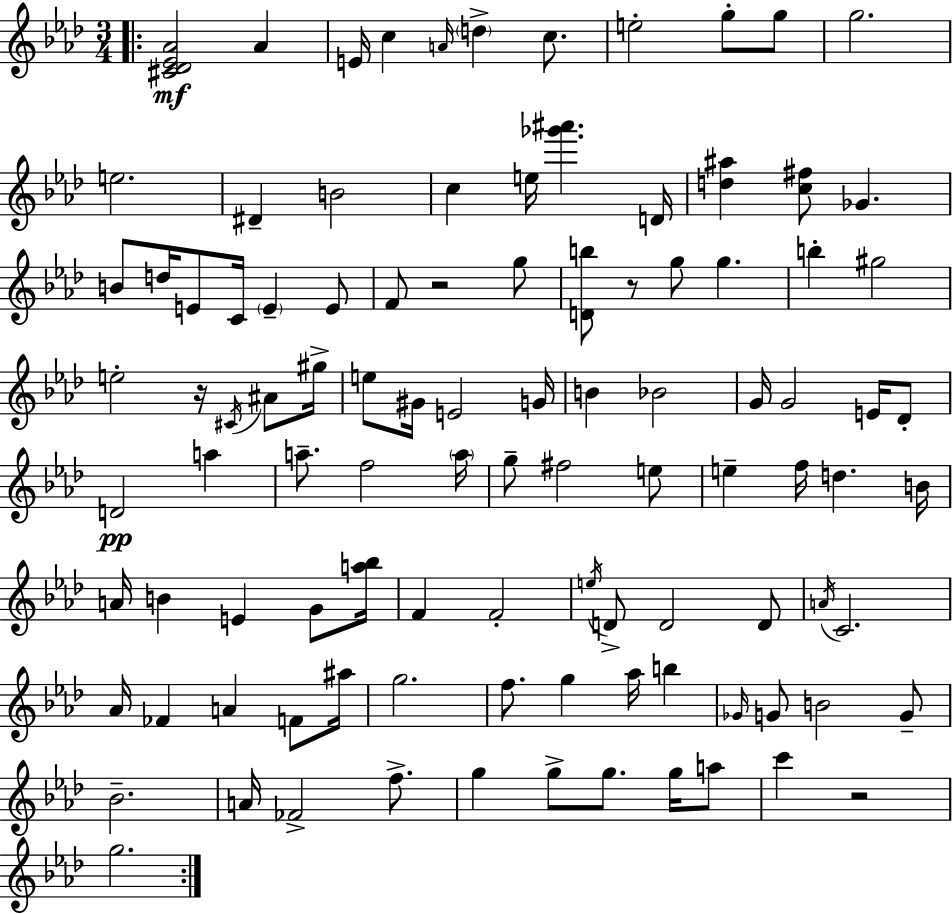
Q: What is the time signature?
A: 3/4